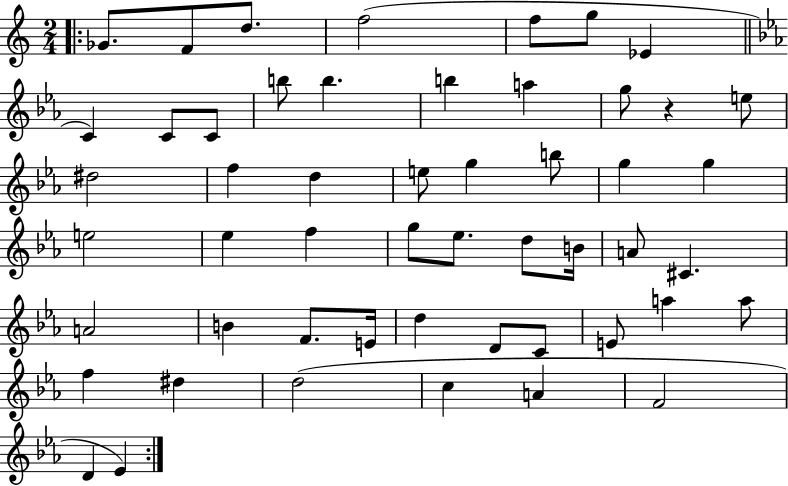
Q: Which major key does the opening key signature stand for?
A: C major